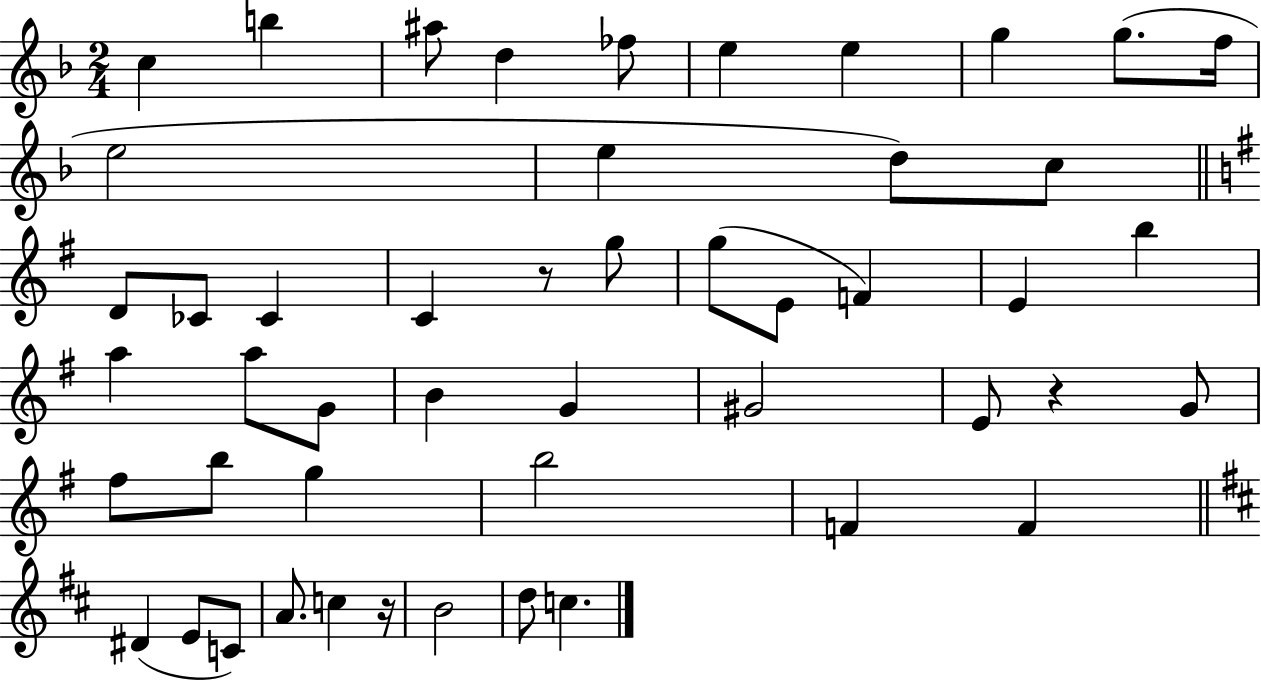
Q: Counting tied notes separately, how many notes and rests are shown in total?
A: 49